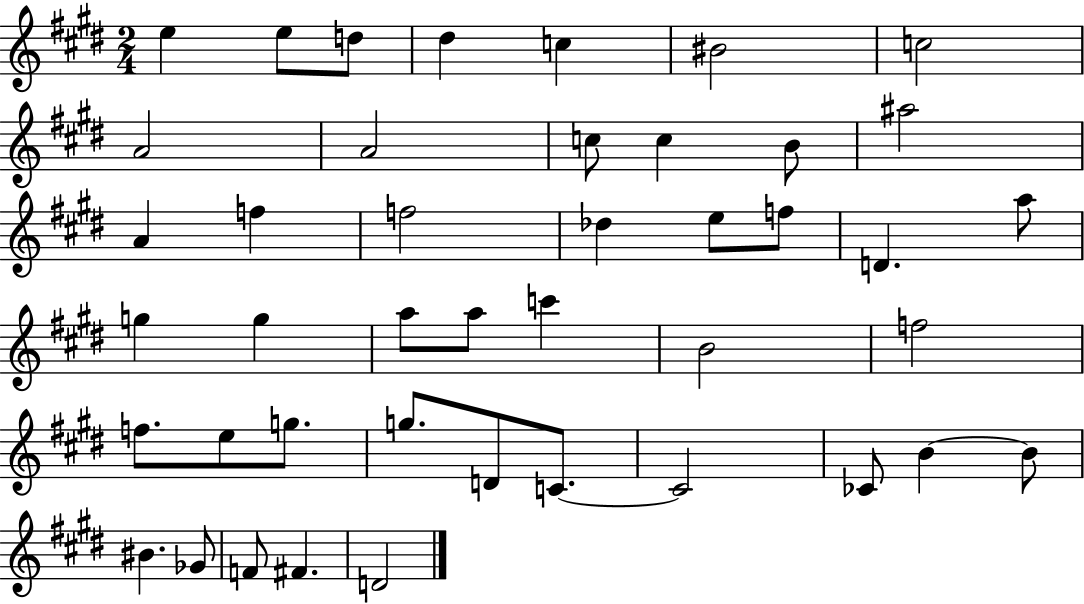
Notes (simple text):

E5/q E5/e D5/e D#5/q C5/q B#4/h C5/h A4/h A4/h C5/e C5/q B4/e A#5/h A4/q F5/q F5/h Db5/q E5/e F5/e D4/q. A5/e G5/q G5/q A5/e A5/e C6/q B4/h F5/h F5/e. E5/e G5/e. G5/e. D4/e C4/e. C4/h Cb4/e B4/q B4/e B#4/q. Gb4/e F4/e F#4/q. D4/h